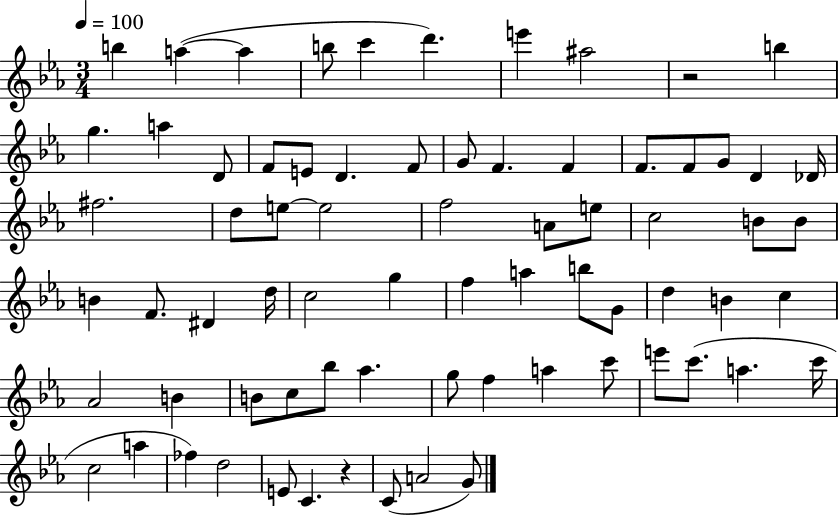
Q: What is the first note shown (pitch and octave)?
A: B5